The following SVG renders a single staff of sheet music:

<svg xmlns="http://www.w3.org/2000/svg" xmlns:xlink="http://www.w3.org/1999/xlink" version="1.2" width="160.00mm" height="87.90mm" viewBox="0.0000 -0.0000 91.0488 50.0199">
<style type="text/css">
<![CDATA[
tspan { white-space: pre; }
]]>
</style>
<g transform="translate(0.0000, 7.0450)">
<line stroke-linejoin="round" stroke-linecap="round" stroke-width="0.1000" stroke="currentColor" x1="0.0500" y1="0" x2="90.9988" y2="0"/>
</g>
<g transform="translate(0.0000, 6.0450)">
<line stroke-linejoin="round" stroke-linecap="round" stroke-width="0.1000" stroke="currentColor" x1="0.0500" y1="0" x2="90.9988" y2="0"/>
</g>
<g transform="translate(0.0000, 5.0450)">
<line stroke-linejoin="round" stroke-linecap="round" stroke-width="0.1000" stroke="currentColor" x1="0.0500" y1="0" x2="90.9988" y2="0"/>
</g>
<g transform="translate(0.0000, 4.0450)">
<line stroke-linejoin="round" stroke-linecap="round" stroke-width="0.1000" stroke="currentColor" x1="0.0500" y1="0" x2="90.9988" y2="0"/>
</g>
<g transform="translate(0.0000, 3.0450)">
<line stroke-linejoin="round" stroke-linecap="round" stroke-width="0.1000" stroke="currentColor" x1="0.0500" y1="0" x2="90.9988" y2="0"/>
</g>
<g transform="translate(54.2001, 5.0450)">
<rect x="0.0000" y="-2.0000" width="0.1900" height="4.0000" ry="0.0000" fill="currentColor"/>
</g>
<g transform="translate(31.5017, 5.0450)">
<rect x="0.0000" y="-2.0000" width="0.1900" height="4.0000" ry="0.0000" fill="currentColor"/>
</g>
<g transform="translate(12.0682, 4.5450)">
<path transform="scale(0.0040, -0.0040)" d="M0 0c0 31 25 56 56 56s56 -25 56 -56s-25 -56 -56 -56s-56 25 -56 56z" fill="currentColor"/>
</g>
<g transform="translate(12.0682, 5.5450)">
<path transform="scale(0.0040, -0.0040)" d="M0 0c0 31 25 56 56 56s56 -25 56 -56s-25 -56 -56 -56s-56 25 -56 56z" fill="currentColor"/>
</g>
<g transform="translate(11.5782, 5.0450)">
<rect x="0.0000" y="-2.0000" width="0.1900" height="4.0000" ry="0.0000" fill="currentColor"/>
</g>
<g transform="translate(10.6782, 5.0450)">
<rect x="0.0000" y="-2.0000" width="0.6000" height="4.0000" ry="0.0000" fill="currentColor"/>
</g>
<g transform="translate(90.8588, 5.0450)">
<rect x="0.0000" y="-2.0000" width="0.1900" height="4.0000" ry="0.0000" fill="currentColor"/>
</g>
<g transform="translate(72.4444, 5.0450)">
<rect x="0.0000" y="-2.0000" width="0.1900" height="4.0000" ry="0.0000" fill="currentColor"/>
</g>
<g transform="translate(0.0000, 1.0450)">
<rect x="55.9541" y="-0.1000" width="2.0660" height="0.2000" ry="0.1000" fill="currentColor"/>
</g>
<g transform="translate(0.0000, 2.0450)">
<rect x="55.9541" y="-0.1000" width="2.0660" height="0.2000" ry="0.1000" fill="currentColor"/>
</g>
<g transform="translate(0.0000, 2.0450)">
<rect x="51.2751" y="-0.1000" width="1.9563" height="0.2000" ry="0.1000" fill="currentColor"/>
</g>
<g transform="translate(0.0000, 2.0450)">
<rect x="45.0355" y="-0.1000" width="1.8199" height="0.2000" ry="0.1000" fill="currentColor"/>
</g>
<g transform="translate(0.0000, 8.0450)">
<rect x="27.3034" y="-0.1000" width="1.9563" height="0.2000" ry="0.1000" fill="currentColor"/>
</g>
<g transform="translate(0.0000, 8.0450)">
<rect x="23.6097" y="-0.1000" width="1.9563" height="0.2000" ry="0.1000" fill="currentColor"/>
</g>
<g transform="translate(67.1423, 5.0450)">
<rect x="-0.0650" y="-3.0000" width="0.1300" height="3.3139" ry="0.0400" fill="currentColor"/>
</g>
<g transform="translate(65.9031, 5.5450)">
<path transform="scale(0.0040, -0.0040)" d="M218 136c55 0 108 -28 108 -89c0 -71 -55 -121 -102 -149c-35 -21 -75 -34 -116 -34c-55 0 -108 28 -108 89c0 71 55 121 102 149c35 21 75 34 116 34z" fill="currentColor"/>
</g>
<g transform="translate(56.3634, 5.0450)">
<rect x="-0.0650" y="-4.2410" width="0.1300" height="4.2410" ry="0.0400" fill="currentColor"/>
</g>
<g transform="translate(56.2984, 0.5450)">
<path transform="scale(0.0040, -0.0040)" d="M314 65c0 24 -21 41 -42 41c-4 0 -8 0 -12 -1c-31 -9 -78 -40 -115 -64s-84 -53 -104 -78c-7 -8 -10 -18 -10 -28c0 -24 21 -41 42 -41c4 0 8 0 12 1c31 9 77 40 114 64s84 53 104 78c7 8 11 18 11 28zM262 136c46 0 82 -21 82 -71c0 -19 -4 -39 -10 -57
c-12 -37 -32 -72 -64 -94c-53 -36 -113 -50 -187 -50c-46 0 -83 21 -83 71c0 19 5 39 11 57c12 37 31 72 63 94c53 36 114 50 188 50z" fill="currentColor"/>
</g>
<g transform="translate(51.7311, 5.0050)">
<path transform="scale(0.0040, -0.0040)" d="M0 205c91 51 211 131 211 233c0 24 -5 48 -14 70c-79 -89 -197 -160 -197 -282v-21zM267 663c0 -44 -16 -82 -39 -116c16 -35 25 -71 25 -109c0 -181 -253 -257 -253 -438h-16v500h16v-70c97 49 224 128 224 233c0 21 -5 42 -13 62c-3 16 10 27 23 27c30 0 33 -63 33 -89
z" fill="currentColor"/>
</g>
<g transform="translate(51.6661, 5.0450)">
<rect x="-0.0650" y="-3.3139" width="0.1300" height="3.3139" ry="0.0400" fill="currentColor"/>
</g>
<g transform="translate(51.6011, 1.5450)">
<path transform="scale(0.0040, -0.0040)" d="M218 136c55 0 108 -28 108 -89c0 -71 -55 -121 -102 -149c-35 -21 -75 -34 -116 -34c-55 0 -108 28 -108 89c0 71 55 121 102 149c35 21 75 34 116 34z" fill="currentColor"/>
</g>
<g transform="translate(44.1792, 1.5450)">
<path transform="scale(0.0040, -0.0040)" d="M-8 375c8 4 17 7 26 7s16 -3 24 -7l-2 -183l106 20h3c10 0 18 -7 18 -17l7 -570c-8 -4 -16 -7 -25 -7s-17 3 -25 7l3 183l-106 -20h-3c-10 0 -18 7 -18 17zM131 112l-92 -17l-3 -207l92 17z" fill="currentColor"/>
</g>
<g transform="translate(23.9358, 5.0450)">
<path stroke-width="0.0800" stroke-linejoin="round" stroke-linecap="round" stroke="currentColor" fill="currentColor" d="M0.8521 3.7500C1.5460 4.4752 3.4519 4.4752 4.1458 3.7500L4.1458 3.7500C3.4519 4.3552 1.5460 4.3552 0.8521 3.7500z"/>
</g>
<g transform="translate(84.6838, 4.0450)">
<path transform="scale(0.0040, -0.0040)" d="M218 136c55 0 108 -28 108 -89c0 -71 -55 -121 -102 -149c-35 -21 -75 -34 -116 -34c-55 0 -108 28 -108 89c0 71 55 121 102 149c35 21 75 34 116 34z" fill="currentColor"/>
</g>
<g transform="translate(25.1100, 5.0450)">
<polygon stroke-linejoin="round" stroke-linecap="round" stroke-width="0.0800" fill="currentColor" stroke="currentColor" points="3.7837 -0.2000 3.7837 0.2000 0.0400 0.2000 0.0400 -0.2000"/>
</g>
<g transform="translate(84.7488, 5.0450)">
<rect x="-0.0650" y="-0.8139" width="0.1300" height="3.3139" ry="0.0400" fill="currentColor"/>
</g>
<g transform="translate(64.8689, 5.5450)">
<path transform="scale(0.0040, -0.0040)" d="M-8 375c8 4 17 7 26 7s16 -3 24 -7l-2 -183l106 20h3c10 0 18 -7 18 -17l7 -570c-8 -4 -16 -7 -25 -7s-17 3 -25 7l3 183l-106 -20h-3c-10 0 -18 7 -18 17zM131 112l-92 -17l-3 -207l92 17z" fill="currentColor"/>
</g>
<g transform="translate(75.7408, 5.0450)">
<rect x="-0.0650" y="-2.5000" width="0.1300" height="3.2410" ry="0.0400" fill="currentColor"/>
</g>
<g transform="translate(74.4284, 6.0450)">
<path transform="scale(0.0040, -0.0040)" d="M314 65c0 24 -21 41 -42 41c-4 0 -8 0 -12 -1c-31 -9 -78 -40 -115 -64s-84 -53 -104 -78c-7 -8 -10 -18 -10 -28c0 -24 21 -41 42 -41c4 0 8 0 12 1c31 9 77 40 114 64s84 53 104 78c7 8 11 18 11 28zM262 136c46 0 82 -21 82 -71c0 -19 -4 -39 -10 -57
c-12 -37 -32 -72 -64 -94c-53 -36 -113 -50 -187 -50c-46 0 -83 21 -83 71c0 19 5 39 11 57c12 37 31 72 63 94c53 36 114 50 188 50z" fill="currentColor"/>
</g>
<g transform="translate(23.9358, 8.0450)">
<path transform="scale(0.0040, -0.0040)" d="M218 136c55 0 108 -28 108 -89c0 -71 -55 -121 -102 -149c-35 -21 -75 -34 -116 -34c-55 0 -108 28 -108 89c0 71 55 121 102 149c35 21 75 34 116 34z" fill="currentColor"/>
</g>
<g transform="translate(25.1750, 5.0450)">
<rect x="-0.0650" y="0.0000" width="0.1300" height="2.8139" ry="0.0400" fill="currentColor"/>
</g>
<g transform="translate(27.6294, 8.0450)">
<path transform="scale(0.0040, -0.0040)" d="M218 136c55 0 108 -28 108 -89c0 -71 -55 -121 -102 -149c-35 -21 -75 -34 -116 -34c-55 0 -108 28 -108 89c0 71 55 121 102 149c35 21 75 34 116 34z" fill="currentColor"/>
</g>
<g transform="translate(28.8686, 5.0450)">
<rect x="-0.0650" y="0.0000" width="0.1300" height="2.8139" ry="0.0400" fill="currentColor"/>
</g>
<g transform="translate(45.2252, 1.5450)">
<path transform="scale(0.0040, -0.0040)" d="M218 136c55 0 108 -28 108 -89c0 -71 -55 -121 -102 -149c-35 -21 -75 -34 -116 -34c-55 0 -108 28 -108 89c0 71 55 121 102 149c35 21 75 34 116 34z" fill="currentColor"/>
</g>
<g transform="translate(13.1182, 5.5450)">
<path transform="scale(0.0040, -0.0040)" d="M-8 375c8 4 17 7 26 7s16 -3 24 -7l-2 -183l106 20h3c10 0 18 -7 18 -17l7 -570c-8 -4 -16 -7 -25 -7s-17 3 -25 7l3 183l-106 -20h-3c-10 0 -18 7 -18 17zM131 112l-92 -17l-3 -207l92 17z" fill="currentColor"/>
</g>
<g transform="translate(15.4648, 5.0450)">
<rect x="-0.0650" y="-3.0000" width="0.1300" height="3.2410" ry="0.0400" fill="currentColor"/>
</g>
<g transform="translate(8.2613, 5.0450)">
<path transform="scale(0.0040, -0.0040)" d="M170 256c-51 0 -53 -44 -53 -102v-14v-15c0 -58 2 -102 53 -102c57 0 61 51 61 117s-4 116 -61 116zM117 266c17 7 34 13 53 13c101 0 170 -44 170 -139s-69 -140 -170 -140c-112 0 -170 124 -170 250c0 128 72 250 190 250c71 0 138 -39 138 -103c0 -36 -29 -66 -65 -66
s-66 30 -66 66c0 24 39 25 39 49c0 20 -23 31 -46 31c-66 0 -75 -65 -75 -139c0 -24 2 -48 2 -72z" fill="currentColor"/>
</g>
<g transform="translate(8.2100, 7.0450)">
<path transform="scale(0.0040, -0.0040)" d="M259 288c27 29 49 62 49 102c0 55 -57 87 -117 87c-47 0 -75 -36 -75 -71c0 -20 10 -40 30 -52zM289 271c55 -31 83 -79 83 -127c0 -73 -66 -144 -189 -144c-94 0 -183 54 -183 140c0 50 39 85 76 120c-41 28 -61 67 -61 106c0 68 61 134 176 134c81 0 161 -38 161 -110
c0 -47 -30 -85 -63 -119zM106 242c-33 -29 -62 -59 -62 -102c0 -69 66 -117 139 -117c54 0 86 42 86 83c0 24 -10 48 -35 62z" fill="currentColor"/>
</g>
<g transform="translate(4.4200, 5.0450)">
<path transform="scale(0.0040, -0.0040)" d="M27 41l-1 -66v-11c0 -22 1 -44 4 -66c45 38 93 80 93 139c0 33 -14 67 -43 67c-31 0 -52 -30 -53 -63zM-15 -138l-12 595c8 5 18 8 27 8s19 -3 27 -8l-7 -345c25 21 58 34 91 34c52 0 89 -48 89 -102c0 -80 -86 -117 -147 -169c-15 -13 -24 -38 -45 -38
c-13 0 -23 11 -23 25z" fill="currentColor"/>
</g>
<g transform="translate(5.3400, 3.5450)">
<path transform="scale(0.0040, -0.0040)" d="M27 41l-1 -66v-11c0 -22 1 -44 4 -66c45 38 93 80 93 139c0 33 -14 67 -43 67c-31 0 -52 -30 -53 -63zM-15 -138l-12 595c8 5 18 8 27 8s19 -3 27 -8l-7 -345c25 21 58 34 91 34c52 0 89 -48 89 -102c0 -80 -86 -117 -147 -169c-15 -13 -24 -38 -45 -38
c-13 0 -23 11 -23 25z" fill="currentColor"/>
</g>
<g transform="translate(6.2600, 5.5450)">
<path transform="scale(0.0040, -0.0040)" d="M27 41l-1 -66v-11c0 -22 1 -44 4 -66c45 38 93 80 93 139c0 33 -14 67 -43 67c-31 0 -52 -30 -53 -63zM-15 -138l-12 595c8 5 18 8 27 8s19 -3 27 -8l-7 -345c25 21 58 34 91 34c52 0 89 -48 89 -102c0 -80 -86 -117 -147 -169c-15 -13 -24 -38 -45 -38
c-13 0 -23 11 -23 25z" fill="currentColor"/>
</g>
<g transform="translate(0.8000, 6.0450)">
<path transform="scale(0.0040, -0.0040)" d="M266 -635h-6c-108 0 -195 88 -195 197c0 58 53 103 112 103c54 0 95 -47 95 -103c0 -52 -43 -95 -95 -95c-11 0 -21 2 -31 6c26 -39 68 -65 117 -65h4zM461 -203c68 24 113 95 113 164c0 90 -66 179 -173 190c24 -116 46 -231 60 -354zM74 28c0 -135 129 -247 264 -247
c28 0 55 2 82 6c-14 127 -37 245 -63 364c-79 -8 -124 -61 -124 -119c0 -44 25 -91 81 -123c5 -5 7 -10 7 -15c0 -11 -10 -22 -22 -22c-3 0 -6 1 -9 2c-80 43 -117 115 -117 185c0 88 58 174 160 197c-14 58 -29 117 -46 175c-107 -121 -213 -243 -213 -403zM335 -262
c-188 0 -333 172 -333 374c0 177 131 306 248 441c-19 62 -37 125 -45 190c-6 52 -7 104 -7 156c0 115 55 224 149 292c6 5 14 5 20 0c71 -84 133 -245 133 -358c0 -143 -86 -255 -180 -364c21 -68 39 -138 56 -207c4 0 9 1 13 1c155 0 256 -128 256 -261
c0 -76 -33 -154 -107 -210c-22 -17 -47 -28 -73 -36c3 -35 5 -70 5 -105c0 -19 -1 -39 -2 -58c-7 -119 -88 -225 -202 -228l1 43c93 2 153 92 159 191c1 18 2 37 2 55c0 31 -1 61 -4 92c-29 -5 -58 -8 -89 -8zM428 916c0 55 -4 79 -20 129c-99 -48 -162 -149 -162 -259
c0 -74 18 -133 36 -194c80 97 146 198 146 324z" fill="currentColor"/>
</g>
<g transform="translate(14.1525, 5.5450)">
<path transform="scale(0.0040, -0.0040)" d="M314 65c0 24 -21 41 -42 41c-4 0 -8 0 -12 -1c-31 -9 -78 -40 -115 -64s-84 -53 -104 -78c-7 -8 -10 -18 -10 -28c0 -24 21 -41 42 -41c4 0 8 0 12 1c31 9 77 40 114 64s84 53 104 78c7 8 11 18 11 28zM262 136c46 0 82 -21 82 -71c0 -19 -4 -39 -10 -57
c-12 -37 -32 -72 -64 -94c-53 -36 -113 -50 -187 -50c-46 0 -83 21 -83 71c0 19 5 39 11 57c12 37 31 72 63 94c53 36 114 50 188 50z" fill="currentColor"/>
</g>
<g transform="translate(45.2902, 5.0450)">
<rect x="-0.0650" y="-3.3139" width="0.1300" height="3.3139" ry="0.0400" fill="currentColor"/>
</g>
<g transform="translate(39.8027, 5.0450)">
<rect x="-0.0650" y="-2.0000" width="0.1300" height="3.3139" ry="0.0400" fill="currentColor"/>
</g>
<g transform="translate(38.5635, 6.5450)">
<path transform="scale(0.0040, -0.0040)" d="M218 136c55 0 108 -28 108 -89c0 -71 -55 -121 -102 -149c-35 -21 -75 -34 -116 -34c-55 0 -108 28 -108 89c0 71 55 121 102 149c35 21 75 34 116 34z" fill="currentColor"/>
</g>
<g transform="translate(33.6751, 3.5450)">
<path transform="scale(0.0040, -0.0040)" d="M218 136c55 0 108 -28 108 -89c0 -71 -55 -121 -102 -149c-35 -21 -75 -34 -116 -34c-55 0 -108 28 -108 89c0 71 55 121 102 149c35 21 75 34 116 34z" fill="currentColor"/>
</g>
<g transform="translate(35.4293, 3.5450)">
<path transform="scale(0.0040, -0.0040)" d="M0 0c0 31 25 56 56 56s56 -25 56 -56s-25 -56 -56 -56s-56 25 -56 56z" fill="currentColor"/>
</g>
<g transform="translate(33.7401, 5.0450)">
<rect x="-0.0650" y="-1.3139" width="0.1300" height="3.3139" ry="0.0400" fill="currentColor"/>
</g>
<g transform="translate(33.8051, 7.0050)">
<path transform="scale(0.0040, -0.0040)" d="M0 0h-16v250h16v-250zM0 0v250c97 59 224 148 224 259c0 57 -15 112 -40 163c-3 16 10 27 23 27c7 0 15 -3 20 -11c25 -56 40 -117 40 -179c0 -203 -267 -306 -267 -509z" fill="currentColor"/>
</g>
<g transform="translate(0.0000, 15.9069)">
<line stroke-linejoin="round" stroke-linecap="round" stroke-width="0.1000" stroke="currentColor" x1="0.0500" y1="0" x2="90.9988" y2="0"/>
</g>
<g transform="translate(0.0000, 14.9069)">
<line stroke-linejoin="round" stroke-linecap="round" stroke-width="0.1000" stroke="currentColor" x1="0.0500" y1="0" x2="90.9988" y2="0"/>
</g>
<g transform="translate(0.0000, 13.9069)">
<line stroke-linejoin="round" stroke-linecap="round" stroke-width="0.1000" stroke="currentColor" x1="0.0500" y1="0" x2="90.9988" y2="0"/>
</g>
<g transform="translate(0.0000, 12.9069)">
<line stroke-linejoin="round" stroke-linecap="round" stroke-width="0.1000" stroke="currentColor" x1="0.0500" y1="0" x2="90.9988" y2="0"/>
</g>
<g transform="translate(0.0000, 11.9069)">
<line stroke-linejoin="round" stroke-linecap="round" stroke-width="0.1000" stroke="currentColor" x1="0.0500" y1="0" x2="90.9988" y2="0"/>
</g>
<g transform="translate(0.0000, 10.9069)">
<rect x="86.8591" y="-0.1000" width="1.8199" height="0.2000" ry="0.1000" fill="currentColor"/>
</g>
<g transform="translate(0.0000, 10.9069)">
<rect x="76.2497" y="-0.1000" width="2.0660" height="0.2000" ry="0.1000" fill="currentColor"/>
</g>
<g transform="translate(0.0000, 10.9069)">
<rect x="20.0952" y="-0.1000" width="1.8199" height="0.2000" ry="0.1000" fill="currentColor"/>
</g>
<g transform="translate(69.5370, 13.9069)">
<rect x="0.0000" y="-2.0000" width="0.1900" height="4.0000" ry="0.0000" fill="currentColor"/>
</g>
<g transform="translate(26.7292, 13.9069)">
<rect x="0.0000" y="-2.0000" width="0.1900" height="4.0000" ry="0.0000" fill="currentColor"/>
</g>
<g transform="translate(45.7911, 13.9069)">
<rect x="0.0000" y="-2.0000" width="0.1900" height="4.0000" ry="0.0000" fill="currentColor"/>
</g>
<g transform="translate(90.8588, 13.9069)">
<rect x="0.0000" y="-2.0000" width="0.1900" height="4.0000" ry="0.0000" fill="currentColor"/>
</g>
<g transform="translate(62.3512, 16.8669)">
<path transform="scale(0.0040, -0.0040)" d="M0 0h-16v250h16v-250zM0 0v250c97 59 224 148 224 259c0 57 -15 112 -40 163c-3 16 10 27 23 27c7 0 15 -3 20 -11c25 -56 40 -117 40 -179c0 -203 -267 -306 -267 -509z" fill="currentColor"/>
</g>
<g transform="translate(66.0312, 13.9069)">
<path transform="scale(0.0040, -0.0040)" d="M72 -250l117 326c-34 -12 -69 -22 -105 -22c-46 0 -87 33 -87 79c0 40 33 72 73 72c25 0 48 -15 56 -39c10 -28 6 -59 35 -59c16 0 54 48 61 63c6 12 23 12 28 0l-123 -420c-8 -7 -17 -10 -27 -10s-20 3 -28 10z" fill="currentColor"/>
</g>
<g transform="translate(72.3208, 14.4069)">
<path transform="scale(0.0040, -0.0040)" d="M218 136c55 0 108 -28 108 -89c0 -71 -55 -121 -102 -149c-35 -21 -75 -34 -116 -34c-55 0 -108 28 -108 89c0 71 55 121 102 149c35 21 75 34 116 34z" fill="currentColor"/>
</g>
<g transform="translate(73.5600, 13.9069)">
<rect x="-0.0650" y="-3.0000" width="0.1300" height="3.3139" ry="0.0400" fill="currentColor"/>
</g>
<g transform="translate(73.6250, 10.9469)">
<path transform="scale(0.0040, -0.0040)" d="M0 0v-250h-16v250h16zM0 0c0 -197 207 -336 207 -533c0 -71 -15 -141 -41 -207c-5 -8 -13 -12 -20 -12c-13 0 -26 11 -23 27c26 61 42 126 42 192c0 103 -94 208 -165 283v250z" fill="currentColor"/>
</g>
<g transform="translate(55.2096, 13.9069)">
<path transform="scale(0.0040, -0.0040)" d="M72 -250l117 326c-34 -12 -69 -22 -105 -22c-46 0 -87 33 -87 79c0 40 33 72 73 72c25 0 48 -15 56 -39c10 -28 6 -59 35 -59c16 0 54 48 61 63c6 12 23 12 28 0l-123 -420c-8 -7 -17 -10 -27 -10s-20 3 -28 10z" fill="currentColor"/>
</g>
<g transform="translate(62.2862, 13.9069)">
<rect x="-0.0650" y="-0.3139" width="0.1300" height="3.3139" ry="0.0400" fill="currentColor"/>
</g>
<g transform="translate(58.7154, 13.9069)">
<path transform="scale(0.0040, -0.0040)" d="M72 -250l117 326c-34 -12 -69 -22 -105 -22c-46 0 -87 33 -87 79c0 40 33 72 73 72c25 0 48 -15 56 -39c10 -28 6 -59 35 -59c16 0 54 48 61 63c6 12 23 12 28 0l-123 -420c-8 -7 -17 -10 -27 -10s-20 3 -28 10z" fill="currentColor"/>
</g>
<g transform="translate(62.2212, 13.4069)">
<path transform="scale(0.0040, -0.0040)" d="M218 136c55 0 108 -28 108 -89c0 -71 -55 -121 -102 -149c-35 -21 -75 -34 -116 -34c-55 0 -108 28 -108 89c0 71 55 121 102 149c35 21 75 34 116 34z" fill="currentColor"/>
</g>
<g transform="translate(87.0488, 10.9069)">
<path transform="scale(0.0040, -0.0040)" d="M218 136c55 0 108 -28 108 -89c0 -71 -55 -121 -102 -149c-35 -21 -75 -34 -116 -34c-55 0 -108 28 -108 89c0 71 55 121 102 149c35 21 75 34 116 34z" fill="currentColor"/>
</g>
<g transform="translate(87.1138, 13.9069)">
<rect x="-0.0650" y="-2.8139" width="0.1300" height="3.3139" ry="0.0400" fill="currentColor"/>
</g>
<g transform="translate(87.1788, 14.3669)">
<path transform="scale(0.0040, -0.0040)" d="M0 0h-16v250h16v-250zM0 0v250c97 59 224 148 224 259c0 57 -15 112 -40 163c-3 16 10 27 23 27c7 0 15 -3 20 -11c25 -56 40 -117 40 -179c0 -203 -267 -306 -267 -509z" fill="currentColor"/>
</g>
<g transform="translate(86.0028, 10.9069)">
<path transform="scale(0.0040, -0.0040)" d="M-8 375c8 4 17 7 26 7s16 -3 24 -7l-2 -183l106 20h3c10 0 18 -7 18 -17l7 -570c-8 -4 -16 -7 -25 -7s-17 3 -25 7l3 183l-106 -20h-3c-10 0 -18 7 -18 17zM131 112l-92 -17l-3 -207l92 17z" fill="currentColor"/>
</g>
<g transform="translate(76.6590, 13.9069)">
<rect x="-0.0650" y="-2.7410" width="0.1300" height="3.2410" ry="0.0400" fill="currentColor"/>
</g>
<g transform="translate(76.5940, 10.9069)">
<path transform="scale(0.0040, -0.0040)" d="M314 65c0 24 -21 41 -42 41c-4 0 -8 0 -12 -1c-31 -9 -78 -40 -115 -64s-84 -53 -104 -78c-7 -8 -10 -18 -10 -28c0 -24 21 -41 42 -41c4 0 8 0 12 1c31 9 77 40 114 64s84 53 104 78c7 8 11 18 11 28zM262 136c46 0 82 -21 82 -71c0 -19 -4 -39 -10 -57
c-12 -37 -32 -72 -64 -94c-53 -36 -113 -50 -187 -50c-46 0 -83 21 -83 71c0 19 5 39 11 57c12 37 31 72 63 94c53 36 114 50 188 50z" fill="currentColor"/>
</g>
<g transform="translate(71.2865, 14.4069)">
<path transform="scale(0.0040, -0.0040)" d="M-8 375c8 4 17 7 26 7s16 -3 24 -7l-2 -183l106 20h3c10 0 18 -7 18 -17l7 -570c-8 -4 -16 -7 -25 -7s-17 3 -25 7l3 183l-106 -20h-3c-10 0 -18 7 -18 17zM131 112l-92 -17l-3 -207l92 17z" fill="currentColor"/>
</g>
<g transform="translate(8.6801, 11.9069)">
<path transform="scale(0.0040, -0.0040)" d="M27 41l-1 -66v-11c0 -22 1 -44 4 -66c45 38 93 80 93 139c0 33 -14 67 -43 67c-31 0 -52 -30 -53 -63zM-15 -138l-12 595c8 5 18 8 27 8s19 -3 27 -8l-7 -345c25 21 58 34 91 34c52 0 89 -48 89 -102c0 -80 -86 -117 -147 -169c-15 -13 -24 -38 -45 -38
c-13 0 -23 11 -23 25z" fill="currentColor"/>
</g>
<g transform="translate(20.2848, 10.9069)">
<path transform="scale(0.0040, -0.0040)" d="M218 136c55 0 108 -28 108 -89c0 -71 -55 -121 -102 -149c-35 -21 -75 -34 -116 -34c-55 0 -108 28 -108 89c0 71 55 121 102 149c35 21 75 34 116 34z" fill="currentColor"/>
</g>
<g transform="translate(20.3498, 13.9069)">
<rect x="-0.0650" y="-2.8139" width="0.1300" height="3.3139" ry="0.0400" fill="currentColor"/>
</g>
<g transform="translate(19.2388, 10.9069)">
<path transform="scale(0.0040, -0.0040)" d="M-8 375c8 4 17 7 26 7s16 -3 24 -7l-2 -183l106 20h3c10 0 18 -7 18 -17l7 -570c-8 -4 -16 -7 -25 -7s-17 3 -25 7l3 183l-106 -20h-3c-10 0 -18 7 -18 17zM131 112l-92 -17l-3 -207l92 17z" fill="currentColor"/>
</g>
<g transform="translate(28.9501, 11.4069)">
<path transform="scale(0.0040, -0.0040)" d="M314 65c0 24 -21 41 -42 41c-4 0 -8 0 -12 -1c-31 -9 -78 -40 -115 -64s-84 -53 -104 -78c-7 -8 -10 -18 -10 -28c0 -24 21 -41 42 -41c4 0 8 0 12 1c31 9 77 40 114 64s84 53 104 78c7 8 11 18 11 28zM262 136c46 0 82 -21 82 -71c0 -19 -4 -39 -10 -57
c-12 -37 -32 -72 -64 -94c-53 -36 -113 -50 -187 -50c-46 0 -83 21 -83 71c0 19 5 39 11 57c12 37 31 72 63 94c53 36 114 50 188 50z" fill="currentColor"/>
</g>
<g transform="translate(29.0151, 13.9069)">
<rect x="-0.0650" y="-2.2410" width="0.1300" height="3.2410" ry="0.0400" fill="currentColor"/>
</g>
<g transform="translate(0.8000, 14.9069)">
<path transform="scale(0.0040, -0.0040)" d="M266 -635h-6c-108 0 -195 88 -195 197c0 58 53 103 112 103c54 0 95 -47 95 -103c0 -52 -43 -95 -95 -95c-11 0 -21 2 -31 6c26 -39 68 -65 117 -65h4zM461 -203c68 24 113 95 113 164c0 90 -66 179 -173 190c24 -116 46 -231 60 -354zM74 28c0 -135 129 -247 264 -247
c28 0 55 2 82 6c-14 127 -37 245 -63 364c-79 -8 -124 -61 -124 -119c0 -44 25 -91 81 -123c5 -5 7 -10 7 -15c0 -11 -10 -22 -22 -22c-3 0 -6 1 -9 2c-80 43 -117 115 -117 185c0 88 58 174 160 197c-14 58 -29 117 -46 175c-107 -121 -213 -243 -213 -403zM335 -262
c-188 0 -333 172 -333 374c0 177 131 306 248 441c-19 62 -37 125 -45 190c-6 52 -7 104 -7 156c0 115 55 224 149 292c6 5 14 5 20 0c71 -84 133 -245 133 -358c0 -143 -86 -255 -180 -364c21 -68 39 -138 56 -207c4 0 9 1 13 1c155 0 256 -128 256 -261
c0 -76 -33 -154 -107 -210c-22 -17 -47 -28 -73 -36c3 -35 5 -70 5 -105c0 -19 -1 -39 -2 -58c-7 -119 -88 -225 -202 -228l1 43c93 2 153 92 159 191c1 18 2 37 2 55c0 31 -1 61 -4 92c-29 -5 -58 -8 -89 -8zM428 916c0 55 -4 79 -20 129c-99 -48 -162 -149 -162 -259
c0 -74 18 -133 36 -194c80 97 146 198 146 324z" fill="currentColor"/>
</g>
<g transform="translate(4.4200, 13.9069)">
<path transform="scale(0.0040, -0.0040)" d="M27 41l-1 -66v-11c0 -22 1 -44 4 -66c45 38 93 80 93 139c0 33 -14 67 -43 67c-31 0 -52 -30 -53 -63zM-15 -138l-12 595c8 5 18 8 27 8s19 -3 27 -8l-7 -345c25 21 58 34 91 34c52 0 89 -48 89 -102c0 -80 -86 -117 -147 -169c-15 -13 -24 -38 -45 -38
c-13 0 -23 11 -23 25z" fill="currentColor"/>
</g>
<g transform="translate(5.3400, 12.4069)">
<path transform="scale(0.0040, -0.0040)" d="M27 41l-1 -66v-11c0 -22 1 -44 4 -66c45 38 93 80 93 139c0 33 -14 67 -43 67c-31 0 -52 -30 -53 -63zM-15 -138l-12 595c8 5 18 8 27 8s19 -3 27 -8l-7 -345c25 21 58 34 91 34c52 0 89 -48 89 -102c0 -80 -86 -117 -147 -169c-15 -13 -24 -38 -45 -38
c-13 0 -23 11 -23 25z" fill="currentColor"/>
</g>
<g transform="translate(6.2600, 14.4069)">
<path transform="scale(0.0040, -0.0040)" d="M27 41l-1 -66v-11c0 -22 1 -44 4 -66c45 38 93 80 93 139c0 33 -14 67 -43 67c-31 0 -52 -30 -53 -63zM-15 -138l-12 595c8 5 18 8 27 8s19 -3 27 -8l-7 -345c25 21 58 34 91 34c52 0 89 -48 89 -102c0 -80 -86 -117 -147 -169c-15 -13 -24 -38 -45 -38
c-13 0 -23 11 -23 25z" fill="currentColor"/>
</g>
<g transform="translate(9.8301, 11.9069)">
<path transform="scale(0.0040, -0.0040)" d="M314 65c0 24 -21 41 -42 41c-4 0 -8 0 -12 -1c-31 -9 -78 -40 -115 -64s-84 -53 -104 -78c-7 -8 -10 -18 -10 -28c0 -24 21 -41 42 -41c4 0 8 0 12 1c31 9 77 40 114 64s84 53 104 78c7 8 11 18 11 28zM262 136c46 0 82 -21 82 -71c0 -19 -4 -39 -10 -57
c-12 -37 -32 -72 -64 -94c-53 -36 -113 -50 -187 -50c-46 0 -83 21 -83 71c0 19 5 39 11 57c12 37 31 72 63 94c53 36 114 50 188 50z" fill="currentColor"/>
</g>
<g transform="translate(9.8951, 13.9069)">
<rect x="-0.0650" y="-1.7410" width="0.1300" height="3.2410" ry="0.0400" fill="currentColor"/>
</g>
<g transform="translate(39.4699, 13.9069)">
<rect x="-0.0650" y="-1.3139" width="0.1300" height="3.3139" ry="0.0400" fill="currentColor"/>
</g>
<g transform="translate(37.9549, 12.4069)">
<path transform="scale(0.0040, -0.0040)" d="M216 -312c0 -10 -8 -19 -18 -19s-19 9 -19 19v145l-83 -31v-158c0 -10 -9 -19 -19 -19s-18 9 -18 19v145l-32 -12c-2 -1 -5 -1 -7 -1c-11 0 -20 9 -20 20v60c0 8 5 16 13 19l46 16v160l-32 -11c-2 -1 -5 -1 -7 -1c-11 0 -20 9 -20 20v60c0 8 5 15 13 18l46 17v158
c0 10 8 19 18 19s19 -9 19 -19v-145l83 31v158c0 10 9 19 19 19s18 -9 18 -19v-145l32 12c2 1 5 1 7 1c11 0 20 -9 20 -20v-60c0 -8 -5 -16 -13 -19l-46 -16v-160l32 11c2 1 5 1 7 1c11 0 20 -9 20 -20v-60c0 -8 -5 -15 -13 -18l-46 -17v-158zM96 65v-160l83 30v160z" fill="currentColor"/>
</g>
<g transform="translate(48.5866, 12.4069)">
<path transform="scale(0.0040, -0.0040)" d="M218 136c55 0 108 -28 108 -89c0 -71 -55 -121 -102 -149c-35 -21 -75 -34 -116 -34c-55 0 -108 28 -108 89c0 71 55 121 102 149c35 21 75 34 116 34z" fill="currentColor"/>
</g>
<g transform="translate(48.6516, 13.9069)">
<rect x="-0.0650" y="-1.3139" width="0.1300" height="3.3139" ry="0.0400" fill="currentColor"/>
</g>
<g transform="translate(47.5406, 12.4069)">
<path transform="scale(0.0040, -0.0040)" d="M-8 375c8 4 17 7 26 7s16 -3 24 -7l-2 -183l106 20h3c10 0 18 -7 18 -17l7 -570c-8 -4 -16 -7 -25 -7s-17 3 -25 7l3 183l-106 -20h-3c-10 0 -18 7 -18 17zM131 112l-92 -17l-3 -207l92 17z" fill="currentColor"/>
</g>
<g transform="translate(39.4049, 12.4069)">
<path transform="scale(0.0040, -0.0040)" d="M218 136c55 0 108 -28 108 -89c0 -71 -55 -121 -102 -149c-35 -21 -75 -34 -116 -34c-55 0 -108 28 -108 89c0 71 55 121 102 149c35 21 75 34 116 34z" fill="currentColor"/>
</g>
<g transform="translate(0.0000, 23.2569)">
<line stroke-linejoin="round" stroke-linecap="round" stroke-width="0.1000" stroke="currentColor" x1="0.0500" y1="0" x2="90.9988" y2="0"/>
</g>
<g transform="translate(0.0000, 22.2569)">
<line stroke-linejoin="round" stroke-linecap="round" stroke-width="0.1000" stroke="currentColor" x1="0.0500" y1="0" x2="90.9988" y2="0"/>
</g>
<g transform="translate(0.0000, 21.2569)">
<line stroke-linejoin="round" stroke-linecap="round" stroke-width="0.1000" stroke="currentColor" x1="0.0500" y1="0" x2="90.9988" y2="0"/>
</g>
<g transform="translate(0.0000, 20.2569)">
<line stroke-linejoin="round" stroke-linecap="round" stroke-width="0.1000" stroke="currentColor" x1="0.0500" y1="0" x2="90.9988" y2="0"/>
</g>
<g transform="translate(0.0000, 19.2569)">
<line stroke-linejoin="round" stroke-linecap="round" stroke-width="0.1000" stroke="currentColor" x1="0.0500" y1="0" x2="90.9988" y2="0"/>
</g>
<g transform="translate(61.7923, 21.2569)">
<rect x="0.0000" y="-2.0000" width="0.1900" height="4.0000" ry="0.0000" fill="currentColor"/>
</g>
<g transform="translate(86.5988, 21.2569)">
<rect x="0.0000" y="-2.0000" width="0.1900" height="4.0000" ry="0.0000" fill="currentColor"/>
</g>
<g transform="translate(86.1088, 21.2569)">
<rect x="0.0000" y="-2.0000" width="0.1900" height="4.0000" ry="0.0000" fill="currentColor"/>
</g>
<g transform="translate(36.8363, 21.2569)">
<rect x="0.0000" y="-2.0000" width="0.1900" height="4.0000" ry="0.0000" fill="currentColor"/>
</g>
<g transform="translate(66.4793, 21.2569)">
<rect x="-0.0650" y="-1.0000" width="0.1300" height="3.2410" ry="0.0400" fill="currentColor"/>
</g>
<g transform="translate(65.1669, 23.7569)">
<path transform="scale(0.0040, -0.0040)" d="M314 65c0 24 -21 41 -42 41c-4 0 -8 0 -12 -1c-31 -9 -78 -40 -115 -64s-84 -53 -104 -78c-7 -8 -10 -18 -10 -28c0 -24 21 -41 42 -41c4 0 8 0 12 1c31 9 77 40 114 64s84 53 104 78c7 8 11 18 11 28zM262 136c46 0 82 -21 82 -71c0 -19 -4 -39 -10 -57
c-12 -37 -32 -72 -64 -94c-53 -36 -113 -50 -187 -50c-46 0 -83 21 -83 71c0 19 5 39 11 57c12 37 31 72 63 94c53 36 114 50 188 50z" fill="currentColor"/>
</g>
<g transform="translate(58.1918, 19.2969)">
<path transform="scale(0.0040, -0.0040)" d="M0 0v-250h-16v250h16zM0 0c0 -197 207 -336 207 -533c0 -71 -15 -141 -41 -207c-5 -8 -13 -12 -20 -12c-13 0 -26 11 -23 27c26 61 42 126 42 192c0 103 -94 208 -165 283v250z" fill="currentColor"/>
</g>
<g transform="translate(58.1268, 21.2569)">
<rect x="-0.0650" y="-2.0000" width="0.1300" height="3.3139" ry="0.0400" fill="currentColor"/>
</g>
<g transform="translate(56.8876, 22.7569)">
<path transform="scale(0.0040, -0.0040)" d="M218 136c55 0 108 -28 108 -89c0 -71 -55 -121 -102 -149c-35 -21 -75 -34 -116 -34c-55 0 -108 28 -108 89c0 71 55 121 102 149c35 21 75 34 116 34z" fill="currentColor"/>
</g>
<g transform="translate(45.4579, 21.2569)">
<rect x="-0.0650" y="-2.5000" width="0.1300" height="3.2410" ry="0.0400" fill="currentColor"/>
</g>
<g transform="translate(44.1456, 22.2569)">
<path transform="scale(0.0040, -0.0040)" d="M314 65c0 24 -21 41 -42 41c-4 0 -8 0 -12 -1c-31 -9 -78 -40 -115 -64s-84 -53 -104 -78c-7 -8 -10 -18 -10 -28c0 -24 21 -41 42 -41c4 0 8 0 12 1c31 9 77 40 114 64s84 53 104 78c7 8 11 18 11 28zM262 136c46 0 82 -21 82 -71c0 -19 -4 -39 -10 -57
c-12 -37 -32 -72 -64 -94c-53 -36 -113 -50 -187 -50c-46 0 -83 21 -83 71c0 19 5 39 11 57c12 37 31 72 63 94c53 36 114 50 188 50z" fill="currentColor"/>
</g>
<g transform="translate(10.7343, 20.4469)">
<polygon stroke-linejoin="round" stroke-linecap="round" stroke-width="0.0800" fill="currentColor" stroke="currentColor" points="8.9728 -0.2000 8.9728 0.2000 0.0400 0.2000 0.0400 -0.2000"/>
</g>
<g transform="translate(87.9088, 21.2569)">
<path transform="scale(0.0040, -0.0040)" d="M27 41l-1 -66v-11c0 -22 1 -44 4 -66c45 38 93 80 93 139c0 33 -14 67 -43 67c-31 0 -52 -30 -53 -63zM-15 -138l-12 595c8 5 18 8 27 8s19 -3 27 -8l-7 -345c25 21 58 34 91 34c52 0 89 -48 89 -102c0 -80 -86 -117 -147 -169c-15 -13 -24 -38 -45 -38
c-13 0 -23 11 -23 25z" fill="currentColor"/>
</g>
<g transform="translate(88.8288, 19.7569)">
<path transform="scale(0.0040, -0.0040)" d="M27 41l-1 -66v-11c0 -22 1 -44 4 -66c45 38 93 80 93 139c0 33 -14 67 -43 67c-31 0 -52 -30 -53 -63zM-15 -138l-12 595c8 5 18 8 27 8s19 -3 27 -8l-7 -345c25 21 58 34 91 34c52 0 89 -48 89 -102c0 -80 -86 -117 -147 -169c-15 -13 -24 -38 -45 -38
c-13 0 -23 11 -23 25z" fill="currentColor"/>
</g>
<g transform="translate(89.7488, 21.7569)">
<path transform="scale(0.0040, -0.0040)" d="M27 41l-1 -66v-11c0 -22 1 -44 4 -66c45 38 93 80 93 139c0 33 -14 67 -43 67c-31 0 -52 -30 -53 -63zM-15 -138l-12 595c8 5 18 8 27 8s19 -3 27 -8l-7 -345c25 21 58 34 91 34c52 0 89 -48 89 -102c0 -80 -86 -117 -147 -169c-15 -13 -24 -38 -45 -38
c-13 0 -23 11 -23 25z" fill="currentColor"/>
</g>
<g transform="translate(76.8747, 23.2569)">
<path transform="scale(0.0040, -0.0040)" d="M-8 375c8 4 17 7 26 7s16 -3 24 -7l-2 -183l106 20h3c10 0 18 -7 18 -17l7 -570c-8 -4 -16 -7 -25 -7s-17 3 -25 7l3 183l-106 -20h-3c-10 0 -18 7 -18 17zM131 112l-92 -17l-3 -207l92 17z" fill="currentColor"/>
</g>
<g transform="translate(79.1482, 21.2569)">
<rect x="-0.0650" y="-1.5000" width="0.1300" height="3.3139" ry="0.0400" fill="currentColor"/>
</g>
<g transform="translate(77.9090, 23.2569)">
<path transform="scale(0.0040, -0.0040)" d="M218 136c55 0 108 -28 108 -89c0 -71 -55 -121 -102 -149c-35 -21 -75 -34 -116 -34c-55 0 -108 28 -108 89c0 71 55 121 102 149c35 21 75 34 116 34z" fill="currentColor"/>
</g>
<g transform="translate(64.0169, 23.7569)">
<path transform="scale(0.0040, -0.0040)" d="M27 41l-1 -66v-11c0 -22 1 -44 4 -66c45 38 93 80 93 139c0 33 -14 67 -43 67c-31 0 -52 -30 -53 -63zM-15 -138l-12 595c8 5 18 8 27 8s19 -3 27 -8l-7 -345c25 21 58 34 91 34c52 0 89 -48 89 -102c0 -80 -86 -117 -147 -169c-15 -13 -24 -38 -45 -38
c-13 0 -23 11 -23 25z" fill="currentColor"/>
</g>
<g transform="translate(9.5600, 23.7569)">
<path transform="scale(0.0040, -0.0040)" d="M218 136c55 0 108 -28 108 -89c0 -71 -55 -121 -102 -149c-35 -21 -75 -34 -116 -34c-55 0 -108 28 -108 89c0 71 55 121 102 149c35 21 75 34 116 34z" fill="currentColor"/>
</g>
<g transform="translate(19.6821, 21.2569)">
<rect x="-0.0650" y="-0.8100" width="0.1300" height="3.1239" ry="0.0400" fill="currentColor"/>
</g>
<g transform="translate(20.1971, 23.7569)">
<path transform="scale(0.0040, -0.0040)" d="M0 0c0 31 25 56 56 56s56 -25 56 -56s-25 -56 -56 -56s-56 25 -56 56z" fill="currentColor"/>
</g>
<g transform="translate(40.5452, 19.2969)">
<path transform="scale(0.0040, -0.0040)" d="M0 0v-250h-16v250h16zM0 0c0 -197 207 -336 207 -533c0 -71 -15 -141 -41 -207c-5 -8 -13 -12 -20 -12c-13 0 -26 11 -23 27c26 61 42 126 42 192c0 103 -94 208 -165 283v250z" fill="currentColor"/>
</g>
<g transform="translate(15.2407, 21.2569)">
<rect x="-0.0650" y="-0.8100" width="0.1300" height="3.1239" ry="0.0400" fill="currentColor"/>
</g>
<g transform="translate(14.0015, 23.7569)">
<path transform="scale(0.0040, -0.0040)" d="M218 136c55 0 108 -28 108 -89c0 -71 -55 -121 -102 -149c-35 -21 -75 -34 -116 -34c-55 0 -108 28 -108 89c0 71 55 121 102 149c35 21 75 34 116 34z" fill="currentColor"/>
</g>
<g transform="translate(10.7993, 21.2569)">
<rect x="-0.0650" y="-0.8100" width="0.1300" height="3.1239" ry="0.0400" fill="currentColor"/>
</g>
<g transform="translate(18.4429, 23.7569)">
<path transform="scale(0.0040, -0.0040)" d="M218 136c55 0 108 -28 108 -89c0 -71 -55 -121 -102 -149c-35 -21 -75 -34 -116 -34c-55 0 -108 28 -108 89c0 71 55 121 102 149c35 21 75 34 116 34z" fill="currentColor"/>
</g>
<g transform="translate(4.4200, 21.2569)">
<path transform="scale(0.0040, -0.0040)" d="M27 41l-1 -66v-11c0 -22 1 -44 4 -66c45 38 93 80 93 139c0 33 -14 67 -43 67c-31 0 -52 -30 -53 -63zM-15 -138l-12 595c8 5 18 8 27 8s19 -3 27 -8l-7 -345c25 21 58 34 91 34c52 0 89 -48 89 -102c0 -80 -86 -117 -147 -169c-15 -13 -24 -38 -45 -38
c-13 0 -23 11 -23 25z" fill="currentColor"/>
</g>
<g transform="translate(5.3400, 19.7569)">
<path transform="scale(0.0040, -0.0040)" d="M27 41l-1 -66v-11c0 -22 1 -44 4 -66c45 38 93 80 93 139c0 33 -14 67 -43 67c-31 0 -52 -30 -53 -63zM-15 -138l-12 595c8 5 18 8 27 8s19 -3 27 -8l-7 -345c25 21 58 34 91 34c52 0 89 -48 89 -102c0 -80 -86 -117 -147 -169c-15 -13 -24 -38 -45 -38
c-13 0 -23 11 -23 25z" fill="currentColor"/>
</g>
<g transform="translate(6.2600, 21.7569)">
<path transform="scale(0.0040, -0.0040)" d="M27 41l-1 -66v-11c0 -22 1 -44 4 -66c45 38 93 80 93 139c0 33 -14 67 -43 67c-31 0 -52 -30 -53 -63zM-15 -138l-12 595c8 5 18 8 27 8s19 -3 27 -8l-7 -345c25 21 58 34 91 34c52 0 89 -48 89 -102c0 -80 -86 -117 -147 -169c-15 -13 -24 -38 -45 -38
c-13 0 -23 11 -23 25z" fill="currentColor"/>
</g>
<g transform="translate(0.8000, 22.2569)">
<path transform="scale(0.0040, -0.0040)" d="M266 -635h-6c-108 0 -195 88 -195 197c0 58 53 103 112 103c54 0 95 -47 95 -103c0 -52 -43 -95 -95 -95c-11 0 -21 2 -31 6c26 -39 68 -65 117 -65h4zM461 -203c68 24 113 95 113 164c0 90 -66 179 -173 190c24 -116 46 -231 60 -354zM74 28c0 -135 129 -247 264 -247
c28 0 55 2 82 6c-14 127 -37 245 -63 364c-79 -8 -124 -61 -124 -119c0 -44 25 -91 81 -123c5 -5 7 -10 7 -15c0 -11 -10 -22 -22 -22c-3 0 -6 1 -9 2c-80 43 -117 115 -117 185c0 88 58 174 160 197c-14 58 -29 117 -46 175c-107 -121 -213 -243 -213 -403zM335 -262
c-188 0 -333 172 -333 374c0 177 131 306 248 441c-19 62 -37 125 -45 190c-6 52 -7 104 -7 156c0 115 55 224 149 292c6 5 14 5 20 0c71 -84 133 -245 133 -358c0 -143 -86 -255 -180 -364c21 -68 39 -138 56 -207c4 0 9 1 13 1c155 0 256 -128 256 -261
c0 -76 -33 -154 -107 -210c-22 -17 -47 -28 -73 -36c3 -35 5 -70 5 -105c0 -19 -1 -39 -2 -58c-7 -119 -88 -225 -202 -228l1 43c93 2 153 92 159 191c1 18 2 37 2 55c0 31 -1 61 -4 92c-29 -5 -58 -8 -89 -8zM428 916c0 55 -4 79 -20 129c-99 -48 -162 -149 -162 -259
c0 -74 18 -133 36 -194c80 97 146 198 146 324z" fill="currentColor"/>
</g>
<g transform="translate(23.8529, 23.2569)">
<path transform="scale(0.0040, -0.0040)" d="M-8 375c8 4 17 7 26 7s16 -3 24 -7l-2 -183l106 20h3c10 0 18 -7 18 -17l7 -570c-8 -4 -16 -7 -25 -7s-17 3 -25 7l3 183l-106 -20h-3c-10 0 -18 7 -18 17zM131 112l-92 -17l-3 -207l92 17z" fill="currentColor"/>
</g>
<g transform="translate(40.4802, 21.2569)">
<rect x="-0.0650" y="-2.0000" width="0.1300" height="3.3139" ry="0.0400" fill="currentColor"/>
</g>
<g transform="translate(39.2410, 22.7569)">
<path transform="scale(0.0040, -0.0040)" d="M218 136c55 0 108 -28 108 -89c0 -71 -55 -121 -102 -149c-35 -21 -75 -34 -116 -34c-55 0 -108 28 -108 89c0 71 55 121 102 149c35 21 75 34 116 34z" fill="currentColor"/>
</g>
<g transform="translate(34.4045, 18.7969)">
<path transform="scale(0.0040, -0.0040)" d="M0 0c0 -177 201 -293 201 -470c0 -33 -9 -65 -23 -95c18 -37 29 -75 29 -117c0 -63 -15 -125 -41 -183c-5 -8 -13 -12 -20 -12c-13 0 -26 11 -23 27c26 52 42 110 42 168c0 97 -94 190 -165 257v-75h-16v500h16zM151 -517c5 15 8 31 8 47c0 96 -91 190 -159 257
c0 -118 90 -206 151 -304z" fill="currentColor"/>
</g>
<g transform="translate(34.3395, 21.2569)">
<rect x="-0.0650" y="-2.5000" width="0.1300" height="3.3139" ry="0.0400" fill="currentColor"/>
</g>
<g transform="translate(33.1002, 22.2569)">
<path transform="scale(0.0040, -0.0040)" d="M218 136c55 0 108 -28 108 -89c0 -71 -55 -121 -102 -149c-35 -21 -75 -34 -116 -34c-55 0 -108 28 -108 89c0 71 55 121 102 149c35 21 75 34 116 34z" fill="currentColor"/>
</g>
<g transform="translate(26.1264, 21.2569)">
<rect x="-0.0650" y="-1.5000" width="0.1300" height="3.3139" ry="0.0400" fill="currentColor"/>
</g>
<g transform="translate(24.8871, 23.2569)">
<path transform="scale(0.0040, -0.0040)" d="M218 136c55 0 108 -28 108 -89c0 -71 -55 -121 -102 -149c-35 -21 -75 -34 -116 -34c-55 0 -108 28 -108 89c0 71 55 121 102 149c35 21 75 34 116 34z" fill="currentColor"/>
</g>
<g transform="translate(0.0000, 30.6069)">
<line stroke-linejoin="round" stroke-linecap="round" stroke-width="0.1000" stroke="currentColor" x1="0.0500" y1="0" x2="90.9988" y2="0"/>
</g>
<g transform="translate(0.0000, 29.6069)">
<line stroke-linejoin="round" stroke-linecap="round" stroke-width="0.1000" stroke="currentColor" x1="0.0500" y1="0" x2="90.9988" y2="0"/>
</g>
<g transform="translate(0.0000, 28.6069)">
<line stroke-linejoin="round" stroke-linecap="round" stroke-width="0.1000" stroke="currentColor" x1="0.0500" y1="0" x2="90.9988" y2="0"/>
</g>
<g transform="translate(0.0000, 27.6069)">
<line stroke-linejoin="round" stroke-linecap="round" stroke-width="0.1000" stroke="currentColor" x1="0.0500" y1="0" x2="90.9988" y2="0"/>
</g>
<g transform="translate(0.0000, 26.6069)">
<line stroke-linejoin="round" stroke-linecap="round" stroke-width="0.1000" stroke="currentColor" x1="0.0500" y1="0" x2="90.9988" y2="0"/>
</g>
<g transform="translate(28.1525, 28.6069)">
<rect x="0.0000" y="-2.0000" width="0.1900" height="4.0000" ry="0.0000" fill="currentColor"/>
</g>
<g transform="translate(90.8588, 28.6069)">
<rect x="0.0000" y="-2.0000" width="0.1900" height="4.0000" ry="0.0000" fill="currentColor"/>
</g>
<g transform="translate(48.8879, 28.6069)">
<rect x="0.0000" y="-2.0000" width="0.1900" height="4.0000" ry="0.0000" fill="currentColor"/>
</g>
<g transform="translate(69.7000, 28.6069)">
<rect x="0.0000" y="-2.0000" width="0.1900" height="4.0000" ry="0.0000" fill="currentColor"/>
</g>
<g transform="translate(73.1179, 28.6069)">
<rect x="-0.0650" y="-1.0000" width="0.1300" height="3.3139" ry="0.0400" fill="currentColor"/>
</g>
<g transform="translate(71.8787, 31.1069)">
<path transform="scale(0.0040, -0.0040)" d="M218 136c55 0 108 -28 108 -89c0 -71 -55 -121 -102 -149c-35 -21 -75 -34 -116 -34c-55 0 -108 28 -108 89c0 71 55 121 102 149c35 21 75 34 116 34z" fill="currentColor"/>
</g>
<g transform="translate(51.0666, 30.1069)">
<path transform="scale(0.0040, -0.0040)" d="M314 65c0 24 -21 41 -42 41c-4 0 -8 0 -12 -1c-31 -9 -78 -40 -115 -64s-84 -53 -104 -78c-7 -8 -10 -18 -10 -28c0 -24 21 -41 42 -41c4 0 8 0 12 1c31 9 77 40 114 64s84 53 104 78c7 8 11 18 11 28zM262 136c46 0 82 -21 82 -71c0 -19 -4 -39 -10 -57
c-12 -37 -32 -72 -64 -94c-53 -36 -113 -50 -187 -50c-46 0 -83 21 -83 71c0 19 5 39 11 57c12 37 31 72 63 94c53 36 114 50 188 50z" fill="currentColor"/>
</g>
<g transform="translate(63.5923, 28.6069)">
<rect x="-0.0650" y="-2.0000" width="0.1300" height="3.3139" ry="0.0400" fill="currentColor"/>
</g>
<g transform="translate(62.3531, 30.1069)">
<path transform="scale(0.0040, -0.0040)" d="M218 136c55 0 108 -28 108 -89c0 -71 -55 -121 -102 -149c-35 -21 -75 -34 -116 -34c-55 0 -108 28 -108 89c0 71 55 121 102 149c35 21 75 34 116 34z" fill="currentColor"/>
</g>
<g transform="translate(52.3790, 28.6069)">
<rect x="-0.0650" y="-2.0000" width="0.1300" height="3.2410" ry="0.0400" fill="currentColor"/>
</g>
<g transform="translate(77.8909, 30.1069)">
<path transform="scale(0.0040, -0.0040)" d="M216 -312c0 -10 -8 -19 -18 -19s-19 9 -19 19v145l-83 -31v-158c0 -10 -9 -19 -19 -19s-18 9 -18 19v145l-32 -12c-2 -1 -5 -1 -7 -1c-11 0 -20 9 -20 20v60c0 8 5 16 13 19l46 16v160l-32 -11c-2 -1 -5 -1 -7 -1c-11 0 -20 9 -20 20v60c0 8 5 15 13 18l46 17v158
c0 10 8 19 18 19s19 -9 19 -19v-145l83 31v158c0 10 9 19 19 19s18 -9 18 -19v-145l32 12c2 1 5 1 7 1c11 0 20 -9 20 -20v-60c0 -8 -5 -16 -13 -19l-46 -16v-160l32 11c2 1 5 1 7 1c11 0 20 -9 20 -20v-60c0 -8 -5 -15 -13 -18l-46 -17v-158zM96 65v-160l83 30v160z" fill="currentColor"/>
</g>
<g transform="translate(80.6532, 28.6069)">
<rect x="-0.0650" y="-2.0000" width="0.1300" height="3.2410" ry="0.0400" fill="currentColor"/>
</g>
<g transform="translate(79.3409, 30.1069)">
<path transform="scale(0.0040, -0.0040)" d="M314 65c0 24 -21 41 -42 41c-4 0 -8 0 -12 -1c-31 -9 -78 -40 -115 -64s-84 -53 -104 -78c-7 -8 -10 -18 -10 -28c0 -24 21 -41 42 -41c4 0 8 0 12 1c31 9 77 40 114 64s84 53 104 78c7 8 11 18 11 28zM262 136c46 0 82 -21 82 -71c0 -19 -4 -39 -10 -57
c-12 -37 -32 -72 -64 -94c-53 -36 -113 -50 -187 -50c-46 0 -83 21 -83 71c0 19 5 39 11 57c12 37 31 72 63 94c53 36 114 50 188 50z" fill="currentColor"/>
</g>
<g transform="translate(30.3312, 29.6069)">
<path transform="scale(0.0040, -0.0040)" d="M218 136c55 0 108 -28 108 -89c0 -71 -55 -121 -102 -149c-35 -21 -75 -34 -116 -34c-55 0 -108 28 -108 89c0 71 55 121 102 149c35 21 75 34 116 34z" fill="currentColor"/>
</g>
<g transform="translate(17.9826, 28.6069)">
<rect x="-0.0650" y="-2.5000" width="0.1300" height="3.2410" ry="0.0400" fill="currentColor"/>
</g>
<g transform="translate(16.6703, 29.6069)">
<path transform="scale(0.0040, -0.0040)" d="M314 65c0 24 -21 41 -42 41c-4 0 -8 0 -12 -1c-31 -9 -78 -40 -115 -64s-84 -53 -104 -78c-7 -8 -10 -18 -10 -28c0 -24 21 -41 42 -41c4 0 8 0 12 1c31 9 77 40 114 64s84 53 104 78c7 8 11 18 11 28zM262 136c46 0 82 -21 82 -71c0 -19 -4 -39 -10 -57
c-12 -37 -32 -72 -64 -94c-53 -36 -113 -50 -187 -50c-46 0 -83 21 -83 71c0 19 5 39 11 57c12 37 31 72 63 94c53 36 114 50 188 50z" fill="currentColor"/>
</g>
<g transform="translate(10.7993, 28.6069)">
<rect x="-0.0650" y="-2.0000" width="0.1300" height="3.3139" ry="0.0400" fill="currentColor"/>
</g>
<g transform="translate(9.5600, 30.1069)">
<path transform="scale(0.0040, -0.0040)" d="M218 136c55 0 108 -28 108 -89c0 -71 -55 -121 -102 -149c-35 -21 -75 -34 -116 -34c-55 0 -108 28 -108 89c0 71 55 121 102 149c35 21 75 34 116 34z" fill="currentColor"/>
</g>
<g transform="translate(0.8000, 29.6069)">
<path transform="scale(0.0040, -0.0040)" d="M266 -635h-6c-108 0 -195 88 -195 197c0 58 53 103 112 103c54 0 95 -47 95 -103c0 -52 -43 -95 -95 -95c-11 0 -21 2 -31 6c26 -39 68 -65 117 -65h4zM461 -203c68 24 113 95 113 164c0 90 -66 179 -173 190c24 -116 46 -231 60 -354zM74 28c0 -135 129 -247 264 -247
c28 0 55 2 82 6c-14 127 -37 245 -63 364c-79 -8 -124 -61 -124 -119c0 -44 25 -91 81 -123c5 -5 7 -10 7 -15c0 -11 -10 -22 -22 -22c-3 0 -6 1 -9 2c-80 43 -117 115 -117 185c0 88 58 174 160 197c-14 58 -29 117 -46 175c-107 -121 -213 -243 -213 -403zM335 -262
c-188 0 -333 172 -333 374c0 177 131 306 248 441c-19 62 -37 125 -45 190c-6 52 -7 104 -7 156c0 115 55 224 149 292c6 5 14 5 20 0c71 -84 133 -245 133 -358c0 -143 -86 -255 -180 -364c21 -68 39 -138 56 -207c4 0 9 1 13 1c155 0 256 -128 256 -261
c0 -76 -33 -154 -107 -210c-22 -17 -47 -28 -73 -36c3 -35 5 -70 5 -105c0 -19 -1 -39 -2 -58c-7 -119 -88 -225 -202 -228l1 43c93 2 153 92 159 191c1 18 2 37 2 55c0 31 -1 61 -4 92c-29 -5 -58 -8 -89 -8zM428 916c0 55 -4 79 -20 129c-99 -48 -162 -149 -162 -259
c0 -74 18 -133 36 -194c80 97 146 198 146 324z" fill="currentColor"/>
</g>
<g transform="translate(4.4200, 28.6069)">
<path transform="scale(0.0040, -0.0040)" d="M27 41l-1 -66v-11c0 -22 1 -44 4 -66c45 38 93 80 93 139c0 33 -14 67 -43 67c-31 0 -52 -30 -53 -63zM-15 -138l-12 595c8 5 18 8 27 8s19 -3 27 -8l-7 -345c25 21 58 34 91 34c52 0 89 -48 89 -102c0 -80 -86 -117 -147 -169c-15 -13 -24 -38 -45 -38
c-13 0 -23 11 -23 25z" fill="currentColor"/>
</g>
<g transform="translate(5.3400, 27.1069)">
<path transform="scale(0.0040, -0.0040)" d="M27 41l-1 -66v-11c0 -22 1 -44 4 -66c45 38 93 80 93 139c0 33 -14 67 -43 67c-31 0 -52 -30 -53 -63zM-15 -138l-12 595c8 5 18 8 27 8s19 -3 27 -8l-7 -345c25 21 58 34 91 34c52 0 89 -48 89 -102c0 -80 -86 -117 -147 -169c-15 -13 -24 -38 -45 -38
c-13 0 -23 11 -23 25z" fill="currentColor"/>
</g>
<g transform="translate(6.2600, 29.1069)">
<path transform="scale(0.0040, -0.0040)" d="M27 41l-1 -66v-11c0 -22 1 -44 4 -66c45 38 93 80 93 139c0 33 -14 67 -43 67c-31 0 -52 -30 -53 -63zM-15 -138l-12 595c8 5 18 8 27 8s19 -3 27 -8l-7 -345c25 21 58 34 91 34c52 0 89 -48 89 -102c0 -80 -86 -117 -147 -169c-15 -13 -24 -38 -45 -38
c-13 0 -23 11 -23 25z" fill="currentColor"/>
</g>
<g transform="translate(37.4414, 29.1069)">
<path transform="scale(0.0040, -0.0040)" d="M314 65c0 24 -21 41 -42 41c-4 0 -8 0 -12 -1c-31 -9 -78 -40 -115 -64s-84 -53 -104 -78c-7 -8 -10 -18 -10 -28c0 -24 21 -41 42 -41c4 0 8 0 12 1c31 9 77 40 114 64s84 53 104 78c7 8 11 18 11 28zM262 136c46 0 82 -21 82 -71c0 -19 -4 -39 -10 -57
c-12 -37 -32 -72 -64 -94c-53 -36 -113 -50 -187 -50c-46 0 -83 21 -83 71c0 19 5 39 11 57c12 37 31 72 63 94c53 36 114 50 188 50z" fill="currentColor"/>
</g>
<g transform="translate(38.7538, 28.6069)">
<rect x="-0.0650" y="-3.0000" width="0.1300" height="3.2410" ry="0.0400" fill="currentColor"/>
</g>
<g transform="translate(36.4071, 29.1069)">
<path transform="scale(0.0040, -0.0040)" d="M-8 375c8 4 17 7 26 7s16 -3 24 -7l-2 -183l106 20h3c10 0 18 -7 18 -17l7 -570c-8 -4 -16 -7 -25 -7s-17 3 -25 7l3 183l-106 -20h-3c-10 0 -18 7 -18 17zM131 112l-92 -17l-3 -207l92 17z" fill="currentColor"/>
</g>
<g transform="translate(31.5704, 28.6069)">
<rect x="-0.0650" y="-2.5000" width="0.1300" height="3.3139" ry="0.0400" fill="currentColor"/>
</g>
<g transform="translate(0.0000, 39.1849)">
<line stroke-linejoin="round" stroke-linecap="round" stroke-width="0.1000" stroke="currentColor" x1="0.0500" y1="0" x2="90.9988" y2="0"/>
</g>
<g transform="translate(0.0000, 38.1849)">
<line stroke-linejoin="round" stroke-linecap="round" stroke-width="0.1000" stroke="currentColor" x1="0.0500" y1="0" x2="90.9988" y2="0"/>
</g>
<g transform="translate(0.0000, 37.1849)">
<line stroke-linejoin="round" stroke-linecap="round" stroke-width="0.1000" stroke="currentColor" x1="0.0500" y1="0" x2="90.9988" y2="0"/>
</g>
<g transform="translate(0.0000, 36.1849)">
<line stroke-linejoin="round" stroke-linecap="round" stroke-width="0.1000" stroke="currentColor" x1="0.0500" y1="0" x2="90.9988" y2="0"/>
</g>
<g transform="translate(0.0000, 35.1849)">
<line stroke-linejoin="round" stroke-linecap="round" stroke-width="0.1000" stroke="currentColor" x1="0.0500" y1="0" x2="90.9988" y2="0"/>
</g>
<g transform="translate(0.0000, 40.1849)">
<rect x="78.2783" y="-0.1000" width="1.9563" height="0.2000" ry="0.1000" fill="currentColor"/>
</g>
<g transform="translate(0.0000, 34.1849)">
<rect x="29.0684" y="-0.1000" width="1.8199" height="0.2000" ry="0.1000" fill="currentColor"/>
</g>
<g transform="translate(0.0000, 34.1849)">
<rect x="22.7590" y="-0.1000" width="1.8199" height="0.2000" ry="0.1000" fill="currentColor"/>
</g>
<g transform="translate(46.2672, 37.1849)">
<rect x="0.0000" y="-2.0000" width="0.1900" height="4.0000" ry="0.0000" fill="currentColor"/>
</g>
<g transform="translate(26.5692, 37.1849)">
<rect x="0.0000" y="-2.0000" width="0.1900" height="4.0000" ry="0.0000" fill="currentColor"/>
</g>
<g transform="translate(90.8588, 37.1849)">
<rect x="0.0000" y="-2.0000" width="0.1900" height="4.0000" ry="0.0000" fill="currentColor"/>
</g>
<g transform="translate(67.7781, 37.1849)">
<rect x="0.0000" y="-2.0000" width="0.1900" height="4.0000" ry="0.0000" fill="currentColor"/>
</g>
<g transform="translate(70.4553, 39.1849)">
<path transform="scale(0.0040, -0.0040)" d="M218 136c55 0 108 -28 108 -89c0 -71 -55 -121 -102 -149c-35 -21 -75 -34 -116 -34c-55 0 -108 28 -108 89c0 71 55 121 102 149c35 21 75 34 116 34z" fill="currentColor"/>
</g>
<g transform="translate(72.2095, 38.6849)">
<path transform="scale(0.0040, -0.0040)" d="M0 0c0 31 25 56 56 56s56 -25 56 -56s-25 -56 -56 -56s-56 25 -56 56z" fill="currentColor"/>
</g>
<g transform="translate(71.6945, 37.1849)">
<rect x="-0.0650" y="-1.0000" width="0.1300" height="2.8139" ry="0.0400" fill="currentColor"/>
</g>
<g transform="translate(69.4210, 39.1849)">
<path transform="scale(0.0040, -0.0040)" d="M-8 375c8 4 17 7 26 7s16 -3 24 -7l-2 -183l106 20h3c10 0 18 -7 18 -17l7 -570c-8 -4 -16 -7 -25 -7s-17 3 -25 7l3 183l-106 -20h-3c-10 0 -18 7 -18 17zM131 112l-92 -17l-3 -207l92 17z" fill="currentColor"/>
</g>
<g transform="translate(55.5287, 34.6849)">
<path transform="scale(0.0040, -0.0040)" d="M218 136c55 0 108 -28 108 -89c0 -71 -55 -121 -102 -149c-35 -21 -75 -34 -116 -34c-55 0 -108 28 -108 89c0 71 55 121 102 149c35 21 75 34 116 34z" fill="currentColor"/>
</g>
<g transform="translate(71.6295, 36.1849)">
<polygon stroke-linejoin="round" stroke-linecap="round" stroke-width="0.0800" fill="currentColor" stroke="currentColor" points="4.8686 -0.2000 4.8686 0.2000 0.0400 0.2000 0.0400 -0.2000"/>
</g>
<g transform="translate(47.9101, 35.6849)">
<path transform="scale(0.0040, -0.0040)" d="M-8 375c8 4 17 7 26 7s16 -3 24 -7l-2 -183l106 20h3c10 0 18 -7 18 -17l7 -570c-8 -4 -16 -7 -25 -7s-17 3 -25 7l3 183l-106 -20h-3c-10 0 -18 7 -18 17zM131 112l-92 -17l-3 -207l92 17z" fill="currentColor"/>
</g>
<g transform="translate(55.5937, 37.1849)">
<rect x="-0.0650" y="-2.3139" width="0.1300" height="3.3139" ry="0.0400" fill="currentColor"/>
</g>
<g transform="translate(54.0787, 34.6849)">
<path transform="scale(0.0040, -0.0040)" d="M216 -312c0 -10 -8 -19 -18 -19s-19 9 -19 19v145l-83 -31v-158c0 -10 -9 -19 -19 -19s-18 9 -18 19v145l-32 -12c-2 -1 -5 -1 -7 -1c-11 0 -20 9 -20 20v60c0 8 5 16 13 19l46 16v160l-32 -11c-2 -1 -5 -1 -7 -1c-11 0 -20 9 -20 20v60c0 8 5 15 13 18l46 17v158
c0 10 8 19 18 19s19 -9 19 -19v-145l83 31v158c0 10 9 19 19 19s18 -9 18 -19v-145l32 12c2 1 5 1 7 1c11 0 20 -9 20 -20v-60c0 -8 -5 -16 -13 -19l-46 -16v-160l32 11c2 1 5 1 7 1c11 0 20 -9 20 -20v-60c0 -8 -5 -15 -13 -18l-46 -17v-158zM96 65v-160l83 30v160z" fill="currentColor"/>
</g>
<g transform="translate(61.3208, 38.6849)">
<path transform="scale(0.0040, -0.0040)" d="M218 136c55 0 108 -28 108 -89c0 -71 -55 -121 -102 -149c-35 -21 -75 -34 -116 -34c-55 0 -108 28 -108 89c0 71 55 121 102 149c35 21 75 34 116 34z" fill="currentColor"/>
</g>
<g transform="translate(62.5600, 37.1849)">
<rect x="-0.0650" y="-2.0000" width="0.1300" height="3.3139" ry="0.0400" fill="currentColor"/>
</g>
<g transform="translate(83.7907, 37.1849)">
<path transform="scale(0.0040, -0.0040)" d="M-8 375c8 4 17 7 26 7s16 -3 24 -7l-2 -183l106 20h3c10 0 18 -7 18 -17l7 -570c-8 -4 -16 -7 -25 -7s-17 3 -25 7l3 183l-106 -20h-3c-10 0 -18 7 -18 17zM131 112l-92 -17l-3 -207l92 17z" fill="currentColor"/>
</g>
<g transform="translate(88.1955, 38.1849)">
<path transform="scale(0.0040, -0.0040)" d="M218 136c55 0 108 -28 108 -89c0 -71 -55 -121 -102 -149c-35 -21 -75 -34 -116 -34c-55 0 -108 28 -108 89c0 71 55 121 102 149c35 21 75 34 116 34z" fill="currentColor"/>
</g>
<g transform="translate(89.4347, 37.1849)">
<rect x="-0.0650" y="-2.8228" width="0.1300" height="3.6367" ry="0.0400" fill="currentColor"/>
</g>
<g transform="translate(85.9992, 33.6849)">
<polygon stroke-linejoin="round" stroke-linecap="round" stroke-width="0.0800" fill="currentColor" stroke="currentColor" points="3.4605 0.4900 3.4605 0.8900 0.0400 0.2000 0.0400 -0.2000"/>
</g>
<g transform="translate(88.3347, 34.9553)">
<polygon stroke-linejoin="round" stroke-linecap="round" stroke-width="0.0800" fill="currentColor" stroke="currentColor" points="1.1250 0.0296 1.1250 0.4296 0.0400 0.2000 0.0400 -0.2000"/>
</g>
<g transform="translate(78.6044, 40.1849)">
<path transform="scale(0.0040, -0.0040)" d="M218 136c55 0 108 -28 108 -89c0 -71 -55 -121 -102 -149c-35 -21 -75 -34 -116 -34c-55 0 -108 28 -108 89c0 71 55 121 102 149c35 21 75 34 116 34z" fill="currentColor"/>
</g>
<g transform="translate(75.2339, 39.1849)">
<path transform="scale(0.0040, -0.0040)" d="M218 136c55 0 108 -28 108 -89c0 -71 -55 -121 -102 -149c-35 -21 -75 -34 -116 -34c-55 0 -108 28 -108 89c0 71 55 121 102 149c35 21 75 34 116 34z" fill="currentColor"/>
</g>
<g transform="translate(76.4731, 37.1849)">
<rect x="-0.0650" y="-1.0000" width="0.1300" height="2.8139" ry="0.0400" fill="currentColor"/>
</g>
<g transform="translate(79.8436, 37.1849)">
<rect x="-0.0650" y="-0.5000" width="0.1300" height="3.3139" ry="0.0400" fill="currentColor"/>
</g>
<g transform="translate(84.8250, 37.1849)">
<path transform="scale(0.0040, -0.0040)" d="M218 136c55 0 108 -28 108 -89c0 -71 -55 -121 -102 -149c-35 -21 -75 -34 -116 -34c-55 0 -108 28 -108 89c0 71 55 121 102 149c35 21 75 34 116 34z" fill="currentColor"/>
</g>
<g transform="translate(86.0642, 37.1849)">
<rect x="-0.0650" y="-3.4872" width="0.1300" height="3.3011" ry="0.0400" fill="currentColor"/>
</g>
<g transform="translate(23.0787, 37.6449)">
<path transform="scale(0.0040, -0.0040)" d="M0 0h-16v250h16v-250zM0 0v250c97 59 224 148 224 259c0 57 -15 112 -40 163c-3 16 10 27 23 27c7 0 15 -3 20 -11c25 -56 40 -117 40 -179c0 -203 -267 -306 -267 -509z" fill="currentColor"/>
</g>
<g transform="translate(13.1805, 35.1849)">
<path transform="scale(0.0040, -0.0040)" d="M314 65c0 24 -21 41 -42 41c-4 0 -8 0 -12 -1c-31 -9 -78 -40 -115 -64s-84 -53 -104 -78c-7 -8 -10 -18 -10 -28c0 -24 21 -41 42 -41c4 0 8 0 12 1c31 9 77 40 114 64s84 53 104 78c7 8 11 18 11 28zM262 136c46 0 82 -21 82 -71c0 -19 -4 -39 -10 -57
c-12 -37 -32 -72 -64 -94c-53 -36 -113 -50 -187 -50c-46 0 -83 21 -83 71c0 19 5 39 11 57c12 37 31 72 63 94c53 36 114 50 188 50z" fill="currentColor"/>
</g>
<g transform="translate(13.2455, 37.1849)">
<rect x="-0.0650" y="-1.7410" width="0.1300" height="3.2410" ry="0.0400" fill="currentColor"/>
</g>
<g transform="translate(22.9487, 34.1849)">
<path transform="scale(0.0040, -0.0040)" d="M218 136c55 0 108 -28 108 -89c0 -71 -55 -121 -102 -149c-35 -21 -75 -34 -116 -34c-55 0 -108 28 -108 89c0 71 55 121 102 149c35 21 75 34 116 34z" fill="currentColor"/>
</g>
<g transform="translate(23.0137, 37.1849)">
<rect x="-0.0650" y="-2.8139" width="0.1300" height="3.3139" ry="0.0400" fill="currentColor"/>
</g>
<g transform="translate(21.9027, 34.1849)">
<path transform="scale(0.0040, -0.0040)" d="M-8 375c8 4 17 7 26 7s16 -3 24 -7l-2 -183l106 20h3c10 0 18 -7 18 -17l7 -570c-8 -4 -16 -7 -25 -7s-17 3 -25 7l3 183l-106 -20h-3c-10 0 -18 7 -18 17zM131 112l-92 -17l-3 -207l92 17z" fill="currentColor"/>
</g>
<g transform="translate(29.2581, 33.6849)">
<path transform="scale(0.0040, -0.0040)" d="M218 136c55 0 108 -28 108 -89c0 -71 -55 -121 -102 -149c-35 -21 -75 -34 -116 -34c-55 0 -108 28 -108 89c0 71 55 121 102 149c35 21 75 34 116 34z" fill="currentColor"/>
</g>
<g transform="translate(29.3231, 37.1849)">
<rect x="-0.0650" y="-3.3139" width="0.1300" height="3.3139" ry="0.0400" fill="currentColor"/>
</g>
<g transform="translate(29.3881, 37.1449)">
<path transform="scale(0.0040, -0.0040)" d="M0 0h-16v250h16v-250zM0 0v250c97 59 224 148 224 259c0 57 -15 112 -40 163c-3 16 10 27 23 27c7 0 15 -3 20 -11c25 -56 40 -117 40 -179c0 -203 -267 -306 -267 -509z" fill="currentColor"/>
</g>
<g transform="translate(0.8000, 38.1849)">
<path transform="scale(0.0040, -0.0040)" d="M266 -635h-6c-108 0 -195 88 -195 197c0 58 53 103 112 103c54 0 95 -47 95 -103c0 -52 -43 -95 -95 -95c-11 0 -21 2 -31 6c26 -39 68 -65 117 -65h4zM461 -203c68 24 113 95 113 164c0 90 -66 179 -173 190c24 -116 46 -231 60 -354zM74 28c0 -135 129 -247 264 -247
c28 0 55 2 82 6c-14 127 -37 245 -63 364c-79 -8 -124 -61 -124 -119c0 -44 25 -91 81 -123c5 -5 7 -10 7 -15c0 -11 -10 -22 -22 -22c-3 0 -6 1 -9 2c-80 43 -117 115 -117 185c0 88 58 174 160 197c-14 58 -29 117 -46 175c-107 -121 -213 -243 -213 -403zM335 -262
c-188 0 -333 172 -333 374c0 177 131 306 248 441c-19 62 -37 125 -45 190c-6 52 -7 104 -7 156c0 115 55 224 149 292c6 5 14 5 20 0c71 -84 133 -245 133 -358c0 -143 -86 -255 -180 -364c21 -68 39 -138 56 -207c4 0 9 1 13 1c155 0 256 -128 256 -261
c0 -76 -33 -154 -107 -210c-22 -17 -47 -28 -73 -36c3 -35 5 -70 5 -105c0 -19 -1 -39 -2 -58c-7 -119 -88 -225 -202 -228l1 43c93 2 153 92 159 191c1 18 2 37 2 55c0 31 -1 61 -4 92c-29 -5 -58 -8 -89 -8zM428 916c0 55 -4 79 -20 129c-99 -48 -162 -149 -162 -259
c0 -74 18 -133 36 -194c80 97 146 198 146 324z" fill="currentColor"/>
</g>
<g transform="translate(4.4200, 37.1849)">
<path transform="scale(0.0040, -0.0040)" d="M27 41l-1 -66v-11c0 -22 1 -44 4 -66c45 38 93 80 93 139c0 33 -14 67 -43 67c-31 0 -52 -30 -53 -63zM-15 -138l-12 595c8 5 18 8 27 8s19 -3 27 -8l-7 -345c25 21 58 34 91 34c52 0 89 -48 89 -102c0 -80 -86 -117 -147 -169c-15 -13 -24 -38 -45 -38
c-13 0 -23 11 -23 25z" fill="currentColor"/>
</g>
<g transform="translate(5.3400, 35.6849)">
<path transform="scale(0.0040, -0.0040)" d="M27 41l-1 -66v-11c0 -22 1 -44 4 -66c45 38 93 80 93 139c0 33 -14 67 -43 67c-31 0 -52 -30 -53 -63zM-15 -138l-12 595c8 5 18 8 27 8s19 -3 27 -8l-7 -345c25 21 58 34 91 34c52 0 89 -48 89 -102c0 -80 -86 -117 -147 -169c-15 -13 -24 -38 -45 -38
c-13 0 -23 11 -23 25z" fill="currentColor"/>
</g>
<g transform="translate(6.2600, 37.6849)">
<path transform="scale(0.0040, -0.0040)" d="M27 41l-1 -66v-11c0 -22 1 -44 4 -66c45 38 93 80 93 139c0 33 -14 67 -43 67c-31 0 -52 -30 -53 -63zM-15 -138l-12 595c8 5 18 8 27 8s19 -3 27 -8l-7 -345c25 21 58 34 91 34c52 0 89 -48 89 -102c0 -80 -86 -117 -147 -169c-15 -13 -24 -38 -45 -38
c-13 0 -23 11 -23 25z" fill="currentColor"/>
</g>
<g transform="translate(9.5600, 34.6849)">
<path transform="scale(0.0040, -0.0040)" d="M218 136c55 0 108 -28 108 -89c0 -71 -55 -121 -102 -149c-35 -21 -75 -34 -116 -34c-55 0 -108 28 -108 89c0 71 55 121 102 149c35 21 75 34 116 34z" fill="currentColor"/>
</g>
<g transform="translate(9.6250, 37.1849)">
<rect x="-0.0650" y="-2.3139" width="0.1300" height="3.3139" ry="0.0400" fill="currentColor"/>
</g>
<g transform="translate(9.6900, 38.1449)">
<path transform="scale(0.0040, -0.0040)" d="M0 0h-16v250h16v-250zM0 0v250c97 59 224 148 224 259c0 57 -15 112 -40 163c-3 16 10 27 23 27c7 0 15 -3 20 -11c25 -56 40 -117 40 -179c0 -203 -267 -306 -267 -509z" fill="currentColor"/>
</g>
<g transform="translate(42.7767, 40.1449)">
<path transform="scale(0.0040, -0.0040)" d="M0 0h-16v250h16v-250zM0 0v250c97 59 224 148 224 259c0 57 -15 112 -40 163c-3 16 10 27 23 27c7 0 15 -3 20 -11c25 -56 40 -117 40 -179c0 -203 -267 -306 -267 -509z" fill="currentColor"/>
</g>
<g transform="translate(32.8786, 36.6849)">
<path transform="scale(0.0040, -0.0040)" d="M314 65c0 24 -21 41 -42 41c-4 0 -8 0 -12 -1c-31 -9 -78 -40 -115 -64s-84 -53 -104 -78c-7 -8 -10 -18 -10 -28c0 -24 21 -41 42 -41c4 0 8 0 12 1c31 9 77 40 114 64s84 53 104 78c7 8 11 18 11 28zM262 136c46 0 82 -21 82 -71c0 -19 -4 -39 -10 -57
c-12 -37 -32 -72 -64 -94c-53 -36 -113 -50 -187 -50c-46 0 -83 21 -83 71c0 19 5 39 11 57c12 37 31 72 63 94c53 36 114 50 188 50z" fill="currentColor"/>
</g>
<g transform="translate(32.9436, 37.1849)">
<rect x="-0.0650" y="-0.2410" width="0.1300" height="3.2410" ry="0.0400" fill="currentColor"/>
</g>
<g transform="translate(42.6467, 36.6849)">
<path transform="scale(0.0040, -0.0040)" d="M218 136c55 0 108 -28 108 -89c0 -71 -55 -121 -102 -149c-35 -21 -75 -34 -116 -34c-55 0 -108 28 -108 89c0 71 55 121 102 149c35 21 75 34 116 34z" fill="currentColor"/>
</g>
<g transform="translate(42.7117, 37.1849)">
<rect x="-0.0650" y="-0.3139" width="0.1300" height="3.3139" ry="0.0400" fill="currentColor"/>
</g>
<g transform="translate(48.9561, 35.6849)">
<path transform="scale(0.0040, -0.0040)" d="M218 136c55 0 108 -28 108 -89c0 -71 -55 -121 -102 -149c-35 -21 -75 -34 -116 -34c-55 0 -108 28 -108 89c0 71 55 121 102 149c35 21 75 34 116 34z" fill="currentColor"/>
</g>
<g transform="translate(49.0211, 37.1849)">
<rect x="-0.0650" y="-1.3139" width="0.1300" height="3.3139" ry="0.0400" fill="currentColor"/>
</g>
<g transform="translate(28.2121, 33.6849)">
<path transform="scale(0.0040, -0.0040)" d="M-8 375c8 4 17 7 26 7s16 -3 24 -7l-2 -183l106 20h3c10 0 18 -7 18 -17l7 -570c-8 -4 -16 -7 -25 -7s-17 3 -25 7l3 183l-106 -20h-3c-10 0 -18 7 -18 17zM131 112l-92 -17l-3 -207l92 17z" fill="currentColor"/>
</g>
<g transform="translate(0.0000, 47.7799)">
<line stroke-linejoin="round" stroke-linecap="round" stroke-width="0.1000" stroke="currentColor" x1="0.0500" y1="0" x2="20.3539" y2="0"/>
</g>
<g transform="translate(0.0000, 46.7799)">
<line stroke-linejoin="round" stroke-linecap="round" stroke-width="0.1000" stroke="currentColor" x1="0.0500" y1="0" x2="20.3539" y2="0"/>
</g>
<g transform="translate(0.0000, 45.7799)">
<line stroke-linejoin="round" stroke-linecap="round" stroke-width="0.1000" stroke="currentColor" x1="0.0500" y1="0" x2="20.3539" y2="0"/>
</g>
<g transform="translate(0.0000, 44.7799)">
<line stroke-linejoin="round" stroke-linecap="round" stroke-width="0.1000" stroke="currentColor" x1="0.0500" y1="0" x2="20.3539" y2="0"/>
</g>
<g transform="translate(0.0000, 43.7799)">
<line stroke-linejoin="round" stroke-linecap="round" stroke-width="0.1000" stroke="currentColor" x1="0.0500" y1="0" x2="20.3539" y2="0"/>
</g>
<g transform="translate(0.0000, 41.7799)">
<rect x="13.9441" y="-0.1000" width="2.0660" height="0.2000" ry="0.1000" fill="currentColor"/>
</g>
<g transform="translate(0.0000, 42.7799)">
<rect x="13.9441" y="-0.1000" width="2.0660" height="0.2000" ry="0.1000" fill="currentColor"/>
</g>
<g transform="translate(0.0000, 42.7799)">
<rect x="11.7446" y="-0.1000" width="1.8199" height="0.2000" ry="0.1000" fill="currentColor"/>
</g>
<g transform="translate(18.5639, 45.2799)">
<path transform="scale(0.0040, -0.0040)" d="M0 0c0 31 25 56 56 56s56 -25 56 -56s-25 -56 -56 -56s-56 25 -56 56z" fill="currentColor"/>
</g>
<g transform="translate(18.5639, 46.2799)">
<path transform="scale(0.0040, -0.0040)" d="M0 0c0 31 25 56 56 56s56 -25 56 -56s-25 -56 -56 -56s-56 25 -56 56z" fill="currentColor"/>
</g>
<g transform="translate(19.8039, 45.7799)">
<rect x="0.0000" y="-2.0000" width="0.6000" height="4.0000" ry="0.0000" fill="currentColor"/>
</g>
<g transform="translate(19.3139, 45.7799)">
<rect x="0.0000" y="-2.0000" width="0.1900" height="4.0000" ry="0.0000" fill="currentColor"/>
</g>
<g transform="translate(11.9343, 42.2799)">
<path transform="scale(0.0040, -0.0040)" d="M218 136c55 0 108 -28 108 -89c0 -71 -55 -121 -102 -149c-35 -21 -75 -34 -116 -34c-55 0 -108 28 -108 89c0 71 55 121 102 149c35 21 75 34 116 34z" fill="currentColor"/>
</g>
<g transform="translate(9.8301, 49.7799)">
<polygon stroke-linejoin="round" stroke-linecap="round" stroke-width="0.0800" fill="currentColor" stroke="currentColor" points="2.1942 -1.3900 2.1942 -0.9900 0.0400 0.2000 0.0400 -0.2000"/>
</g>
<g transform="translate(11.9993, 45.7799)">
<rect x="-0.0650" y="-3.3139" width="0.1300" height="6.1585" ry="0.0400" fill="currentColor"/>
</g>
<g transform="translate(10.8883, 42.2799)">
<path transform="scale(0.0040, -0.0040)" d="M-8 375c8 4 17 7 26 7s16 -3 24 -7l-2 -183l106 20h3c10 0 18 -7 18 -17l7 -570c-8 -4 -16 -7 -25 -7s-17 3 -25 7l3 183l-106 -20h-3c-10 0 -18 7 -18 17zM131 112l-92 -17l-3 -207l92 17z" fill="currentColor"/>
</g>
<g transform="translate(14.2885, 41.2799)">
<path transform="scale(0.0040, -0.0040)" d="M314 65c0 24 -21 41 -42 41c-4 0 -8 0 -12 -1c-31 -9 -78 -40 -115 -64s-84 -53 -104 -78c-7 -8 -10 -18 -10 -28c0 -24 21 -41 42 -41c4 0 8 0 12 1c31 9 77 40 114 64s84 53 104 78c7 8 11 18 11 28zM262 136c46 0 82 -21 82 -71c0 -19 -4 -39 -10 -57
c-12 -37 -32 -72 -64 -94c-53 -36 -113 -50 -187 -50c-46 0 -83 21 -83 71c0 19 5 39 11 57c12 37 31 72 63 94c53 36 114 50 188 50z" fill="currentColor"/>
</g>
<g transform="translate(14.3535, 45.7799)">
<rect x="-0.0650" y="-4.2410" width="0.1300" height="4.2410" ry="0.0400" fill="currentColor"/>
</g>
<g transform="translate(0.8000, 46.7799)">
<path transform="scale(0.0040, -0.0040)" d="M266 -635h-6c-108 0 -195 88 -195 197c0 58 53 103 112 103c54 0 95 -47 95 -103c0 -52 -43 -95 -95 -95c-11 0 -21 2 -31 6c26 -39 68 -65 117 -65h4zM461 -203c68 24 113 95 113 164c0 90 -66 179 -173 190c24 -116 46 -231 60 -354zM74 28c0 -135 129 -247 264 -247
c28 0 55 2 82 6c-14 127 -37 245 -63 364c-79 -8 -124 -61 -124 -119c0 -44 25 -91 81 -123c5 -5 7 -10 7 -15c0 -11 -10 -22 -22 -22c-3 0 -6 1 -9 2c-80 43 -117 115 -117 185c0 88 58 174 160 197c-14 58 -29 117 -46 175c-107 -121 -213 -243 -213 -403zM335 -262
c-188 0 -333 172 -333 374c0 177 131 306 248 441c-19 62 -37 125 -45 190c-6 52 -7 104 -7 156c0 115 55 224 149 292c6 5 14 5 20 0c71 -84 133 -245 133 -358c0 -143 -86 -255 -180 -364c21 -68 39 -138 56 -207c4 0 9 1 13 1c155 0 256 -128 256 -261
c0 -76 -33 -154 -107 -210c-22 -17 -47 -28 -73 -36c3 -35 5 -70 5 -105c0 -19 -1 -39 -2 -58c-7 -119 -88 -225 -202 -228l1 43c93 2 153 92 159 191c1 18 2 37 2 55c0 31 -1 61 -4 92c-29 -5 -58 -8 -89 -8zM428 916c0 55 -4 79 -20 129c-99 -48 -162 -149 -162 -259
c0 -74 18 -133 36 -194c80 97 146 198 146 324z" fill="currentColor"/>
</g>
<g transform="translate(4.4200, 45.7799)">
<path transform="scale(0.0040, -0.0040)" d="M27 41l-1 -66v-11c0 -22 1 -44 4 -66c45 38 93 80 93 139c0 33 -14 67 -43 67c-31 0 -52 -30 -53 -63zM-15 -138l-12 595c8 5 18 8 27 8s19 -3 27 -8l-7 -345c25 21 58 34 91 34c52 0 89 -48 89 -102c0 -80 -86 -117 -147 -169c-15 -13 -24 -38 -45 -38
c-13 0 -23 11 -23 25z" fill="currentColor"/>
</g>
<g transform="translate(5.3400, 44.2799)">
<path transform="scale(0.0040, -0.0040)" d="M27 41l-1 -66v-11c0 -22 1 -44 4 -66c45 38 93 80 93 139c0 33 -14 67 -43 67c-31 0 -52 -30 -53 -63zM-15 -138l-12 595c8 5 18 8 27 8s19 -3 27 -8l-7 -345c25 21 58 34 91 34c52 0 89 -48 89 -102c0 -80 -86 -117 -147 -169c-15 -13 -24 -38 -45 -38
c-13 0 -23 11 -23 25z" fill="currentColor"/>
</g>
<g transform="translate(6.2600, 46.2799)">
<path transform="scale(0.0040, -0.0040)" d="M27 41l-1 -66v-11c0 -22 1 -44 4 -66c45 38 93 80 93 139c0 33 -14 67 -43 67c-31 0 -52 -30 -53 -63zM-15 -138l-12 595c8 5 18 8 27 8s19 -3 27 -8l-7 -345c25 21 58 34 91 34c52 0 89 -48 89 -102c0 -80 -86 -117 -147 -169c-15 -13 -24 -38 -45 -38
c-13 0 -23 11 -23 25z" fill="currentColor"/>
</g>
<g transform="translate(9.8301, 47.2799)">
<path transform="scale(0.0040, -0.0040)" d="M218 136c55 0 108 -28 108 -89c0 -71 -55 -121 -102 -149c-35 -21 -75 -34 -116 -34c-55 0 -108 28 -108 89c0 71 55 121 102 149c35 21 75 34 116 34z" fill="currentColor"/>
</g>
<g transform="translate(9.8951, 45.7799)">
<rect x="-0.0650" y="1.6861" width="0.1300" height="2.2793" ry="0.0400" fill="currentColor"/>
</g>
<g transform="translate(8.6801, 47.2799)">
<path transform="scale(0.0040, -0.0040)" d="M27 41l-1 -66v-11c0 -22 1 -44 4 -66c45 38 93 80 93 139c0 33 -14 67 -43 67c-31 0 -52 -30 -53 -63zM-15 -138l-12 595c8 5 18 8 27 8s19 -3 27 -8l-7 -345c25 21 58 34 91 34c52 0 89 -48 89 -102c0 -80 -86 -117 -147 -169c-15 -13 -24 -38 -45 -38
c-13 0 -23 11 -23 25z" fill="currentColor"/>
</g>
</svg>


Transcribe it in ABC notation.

X:1
T:
M:6/8
L:1/8
K:Eb
|: =A4 C- C | e3/2 F2 =b2 =b/2 | d'4 =A2 | G4 d2 |
_f4 =a2 | g4 ^e2 | =e2 z z c z | =A _a4 =a |
D D D3/2 =E2 G/2 | F G4 F | _D4 =E2 ||
K:Eb
F2 G4 | G2 =A4 | F4 F2 | D2 ^F4 |
g f4 =a | =b c4 c | =e2 ^g2 F2 | =E3/2 =E C2 =B G/2 |
_F =b d'4 :|